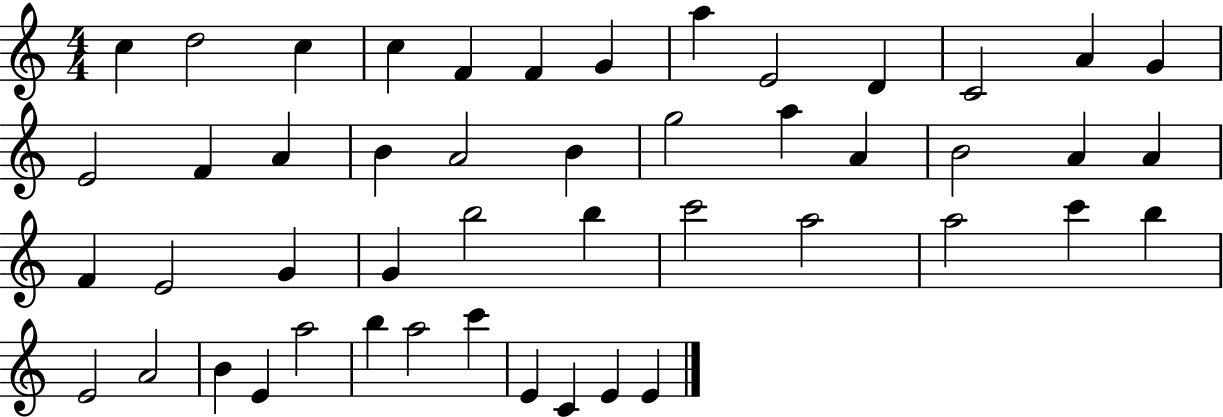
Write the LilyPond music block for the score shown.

{
  \clef treble
  \numericTimeSignature
  \time 4/4
  \key c \major
  c''4 d''2 c''4 | c''4 f'4 f'4 g'4 | a''4 e'2 d'4 | c'2 a'4 g'4 | \break e'2 f'4 a'4 | b'4 a'2 b'4 | g''2 a''4 a'4 | b'2 a'4 a'4 | \break f'4 e'2 g'4 | g'4 b''2 b''4 | c'''2 a''2 | a''2 c'''4 b''4 | \break e'2 a'2 | b'4 e'4 a''2 | b''4 a''2 c'''4 | e'4 c'4 e'4 e'4 | \break \bar "|."
}